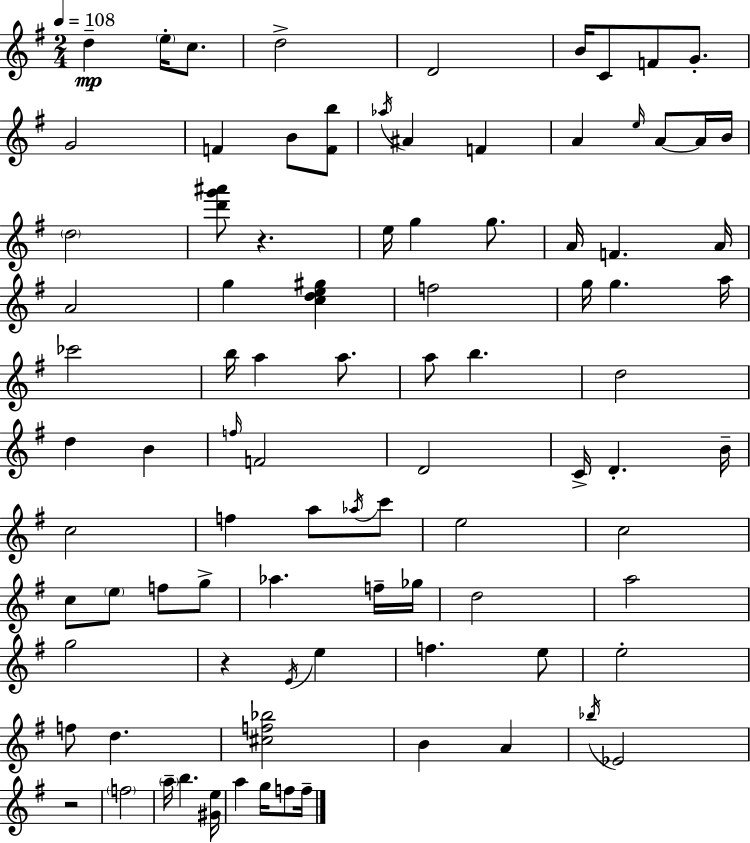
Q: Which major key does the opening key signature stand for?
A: G major